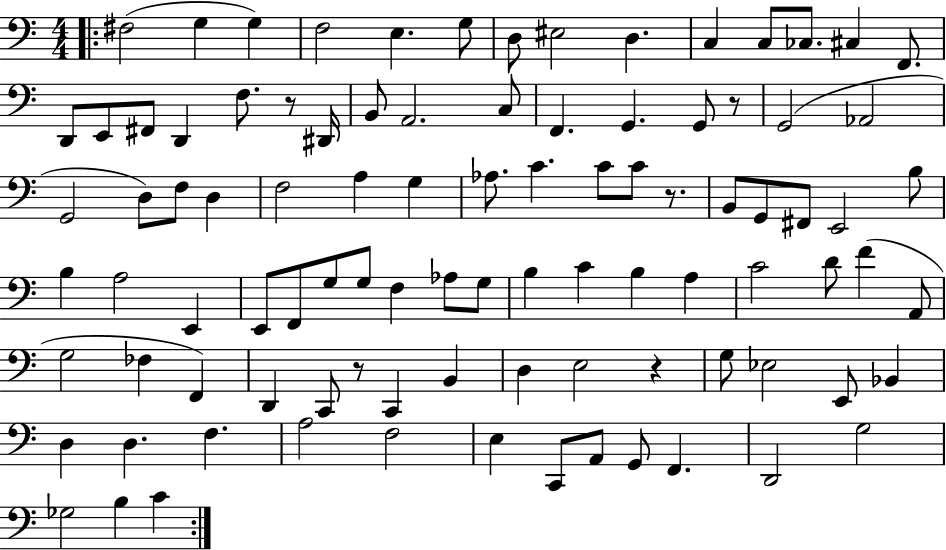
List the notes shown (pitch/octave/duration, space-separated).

F#3/h G3/q G3/q F3/h E3/q. G3/e D3/e E#3/h D3/q. C3/q C3/e Cb3/e. C#3/q F2/e. D2/e E2/e F#2/e D2/q F3/e. R/e D#2/s B2/e A2/h. C3/e F2/q. G2/q. G2/e R/e G2/h Ab2/h G2/h D3/e F3/e D3/q F3/h A3/q G3/q Ab3/e. C4/q. C4/e C4/e R/e. B2/e G2/e F#2/e E2/h B3/e B3/q A3/h E2/q E2/e F2/e G3/e G3/e F3/q Ab3/e G3/e B3/q C4/q B3/q A3/q C4/h D4/e F4/q A2/e G3/h Fb3/q F2/q D2/q C2/e R/e C2/q B2/q D3/q E3/h R/q G3/e Eb3/h E2/e Bb2/q D3/q D3/q. F3/q. A3/h F3/h E3/q C2/e A2/e G2/e F2/q. D2/h G3/h Gb3/h B3/q C4/q